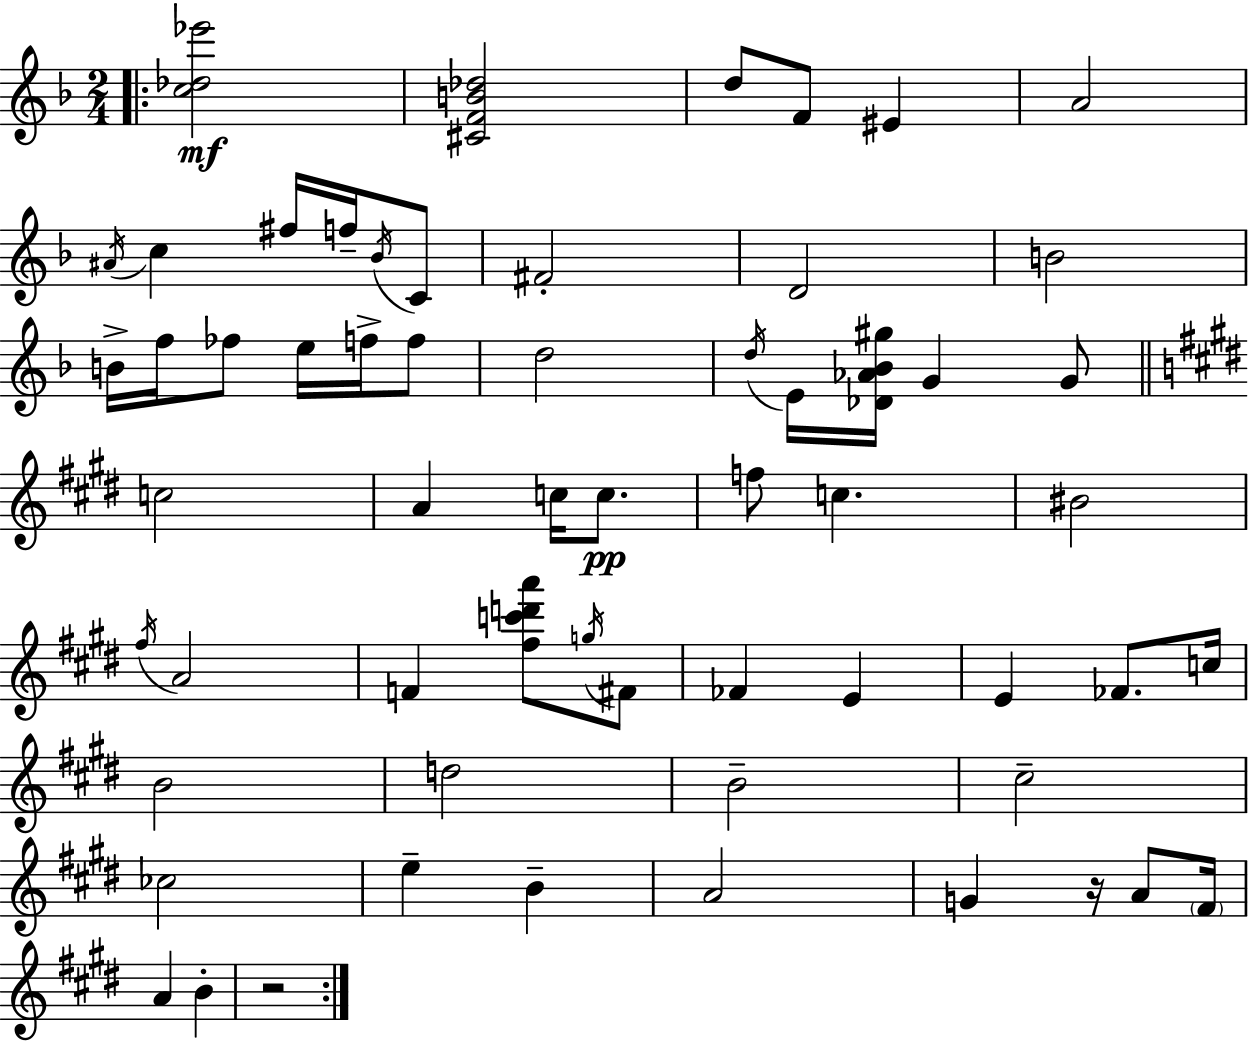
{
  \clef treble
  \numericTimeSignature
  \time 2/4
  \key f \major
  \repeat volta 2 { \bar ".|:" <c'' des'' ees'''>2\mf | <cis' f' b' des''>2 | d''8 f'8 eis'4 | a'2 | \break \acciaccatura { ais'16 } c''4 fis''16 f''16-- \acciaccatura { bes'16 } c'8 | fis'2-. | d'2 | b'2 | \break b'16-> f''16 fes''8 e''16 f''16-> f''8 | d''2 | \acciaccatura { d''16 } e'16 <des' aes' bes' gis''>16 g'4 g'8 | \bar "||" \break \key e \major c''2 | a'4 c''16 c''8.\pp | f''8 c''4. | bis'2 | \break \acciaccatura { fis''16 } a'2 | f'4 <fis'' c''' d''' a'''>8 \acciaccatura { g''16 } fis'8 | fes'4 e'4 | e'4 fes'8. c''16 | \break b'2 | d''2 | b'2-- | cis''2-- | \break ces''2 | e''4-- b'4-- | a'2 | g'4 r16 a'8 \parenthesize fis'16 | \break a'4 b'4-. | r2 | }
}